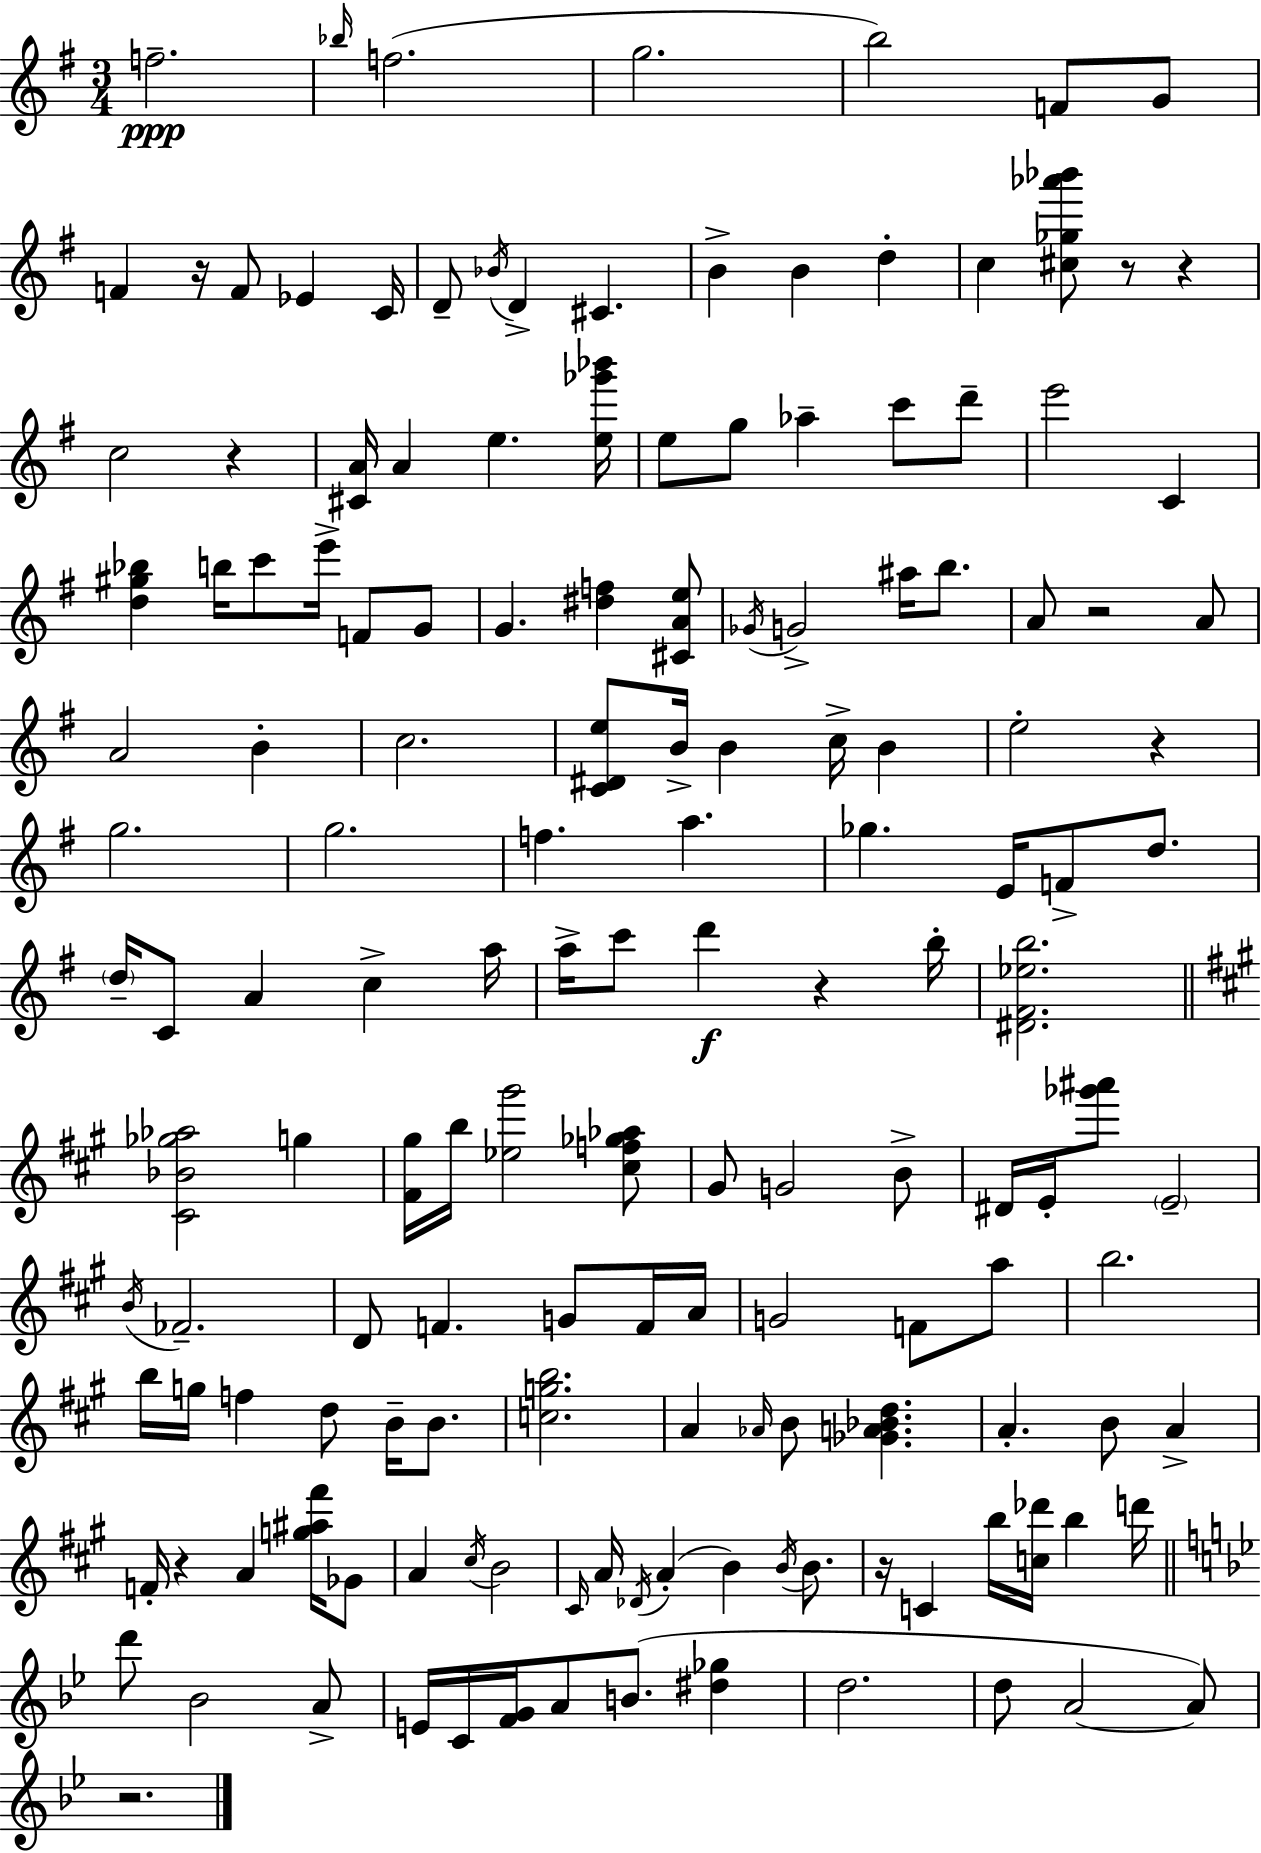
{
  \clef treble
  \numericTimeSignature
  \time 3/4
  \key e \minor
  f''2.--\ppp | \grace { bes''16 } f''2.( | g''2. | b''2) f'8 g'8 | \break f'4 r16 f'8 ees'4 c'16 | d'8-- \acciaccatura { bes'16 } d'4-> cis'4. | b'4-> b'4 d''4-. | c''4 <cis'' ges'' aes''' bes'''>8 r8 r4 | \break c''2 r4 | <cis' a'>16 a'4 e''4. <e'' ges''' bes'''>16 | e''8 g''8 aes''4-- c'''8 d'''8-- | e'''2 c'4 | \break <d'' gis'' bes''>4 b''16 c'''8 e'''16-> f'8 g'8 | g'4. <dis'' f''>4 <cis' a' e''>8 | \acciaccatura { ges'16 } g'2-> ais''16 b''8. | a'8 r2 a'8 | \break a'2 b'4-. | c''2. | <c' dis' e''>8 b'16-> b'4 c''16-> b'4 | e''2-. r4 | \break g''2. | g''2. | f''4. a''4. | ges''4. e'16 f'8-> d''8. | \break \parenthesize d''16-- c'8 a'4 c''4-> a''16 | a''16-> c'''8 d'''4\f r4 b''16-. | <dis' fis' ees'' b''>2. | \bar "||" \break \key a \major <cis' bes' ges'' aes''>2 g''4 | <fis' gis''>16 b''16 <ees'' gis'''>2 <cis'' f'' ges'' aes''>8 | gis'8 g'2 b'8-> | dis'16 e'16-. <ges''' ais'''>8 \parenthesize e'2-- | \break \acciaccatura { b'16 } fes'2.-- | d'8 f'4. g'8 f'16 a'16 | g'2 f'8 a''8 | b''2. | \break b''16 g''16 f''4 d''8 b'16-- b'8. | <c'' g'' b''>2. | a'4 \grace { aes'16 } b'8 <ges' a' bes' d''>4. | a'4.-. b'8 a'4-> | \break f'16-. r4 a'4 <g'' ais'' fis'''>16 ges'8 | a'4 \acciaccatura { cis''16 } b'2 | \grace { cis'16 } a'16 \acciaccatura { des'16 }( a'4-. b'4) \acciaccatura { b'16 } b'8. | r16 c'4 b''16 <c'' des'''>16 b''4 d'''16 | \break \bar "||" \break \key bes \major d'''8 bes'2 a'8-> | e'16 c'16 <f' g'>16 a'8 b'8.( <dis'' ges''>4 | d''2. | d''8 a'2~ a'8) | \break r2. | \bar "|."
}